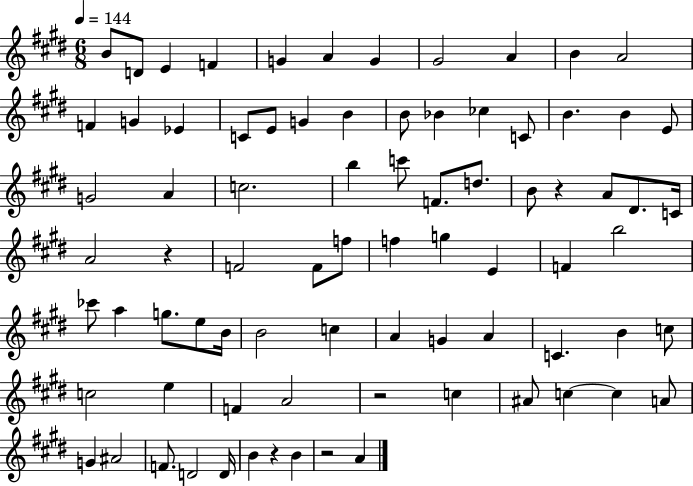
B4/e D4/e E4/q F4/q G4/q A4/q G4/q G#4/h A4/q B4/q A4/h F4/q G4/q Eb4/q C4/e E4/e G4/q B4/q B4/e Bb4/q Cb5/q C4/e B4/q. B4/q E4/e G4/h A4/q C5/h. B5/q C6/e F4/e. D5/e. B4/e R/q A4/e D#4/e. C4/s A4/h R/q F4/h F4/e F5/e F5/q G5/q E4/q F4/q B5/h Cb6/e A5/q G5/e. E5/e B4/s B4/h C5/q A4/q G4/q A4/q C4/q. B4/q C5/e C5/h E5/q F4/q A4/h R/h C5/q A#4/e C5/q C5/q A4/e G4/q A#4/h F4/e. D4/h D4/s B4/q R/q B4/q R/h A4/q